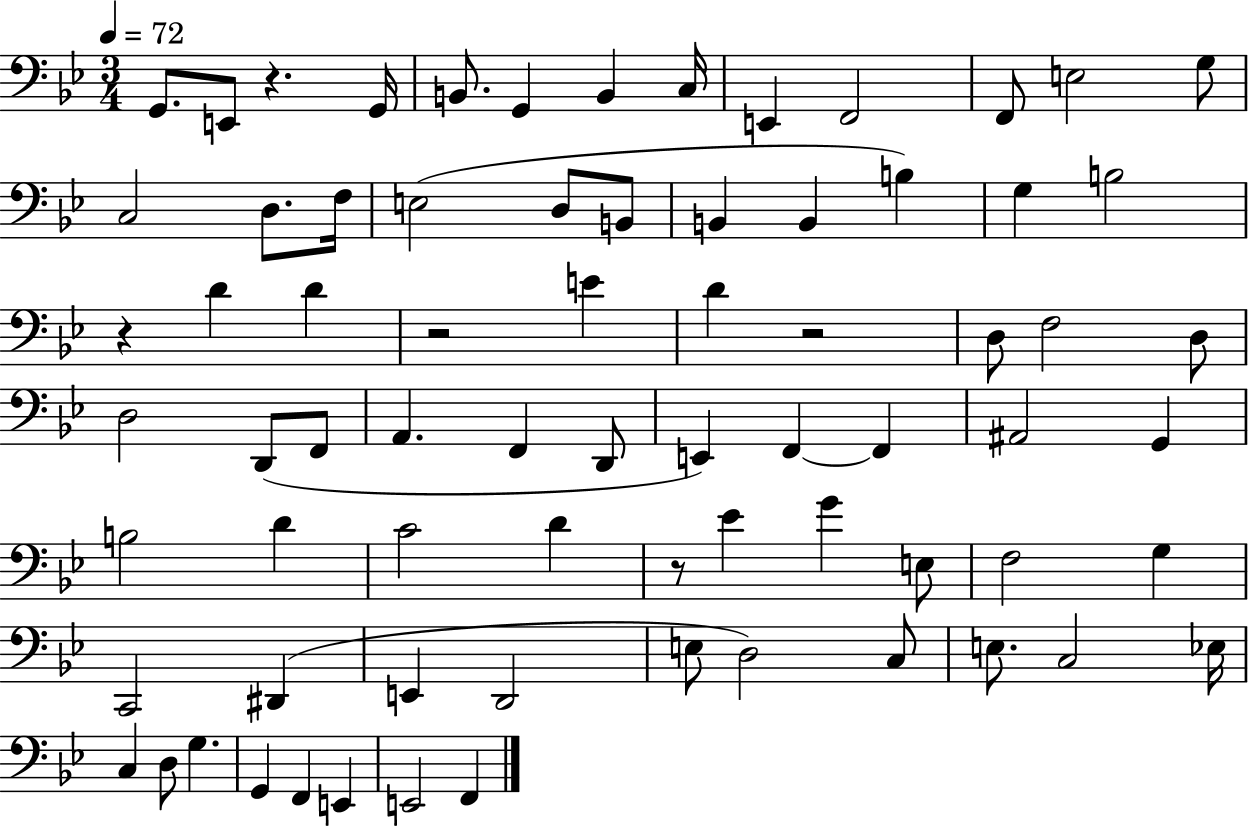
{
  \clef bass
  \numericTimeSignature
  \time 3/4
  \key bes \major
  \tempo 4 = 72
  g,8. e,8 r4. g,16 | b,8. g,4 b,4 c16 | e,4 f,2 | f,8 e2 g8 | \break c2 d8. f16 | e2( d8 b,8 | b,4 b,4 b4) | g4 b2 | \break r4 d'4 d'4 | r2 e'4 | d'4 r2 | d8 f2 d8 | \break d2 d,8( f,8 | a,4. f,4 d,8 | e,4) f,4~ f,4 | ais,2 g,4 | \break b2 d'4 | c'2 d'4 | r8 ees'4 g'4 e8 | f2 g4 | \break c,2 dis,4( | e,4 d,2 | e8 d2) c8 | e8. c2 ees16 | \break c4 d8 g4. | g,4 f,4 e,4 | e,2 f,4 | \bar "|."
}